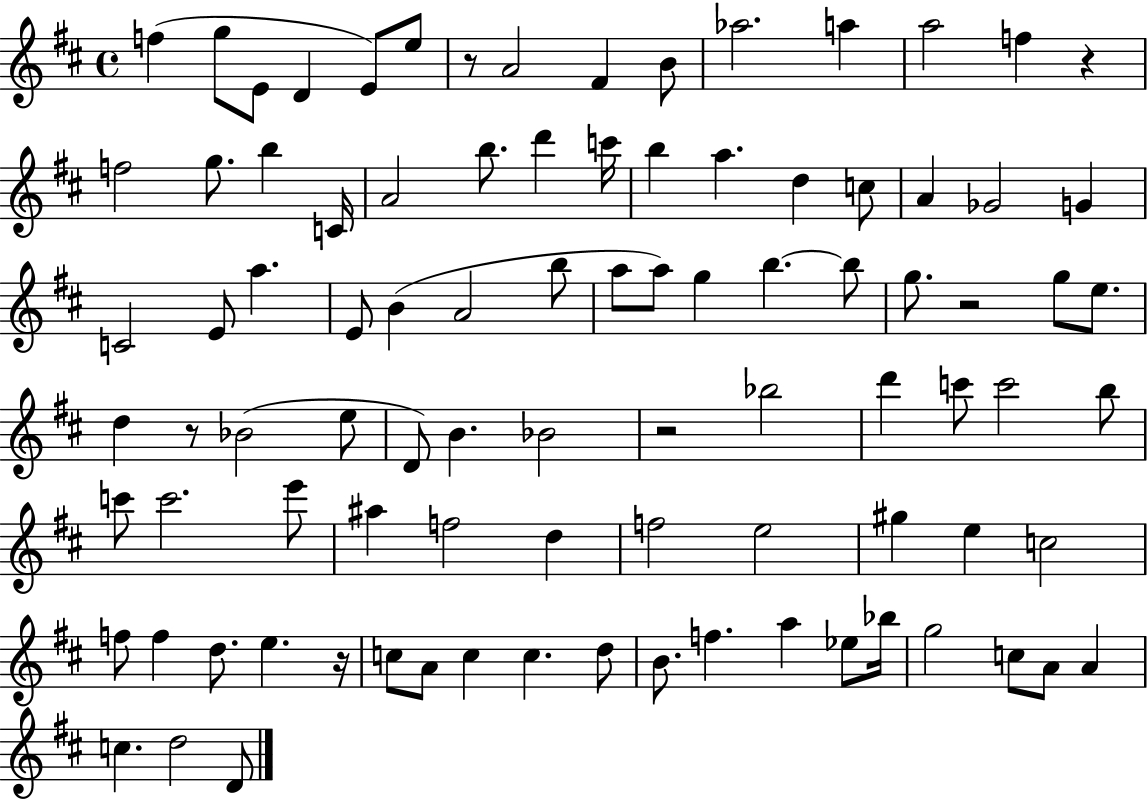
{
  \clef treble
  \time 4/4
  \defaultTimeSignature
  \key d \major
  f''4( g''8 e'8 d'4 e'8) e''8 | r8 a'2 fis'4 b'8 | aes''2. a''4 | a''2 f''4 r4 | \break f''2 g''8. b''4 c'16 | a'2 b''8. d'''4 c'''16 | b''4 a''4. d''4 c''8 | a'4 ges'2 g'4 | \break c'2 e'8 a''4. | e'8 b'4( a'2 b''8 | a''8 a''8) g''4 b''4.~ b''8 | g''8. r2 g''8 e''8. | \break d''4 r8 bes'2( e''8 | d'8) b'4. bes'2 | r2 bes''2 | d'''4 c'''8 c'''2 b''8 | \break c'''8 c'''2. e'''8 | ais''4 f''2 d''4 | f''2 e''2 | gis''4 e''4 c''2 | \break f''8 f''4 d''8. e''4. r16 | c''8 a'8 c''4 c''4. d''8 | b'8. f''4. a''4 ees''8 bes''16 | g''2 c''8 a'8 a'4 | \break c''4. d''2 d'8 | \bar "|."
}